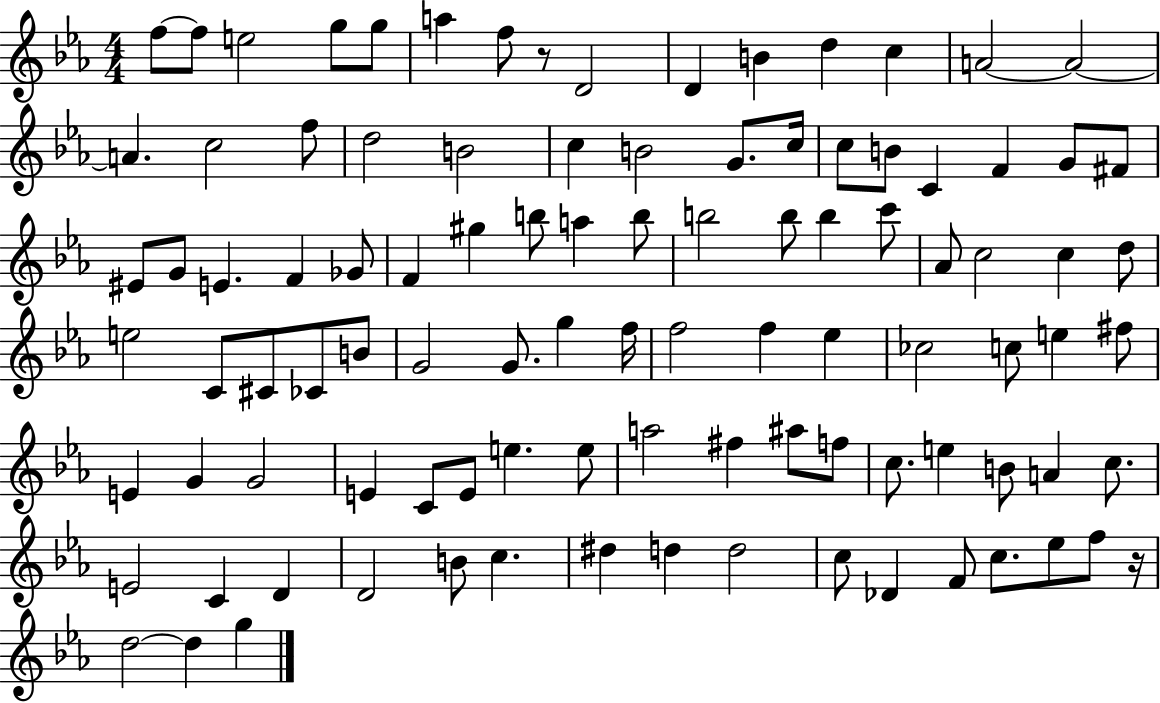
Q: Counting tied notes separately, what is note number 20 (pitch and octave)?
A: C5